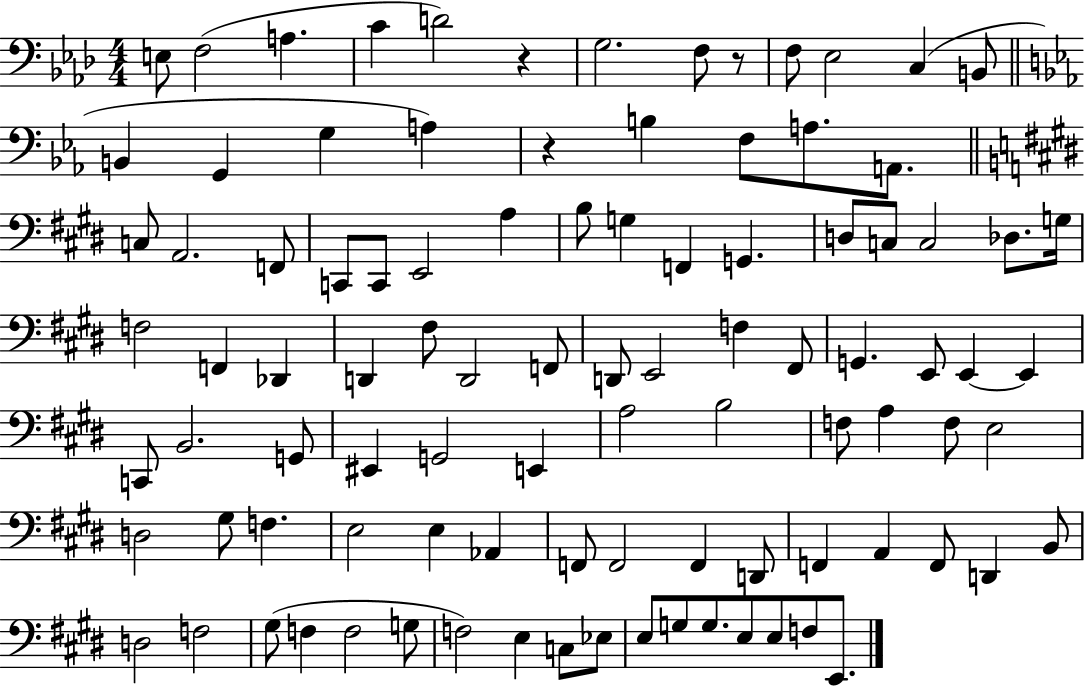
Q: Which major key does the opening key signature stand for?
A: Ab major